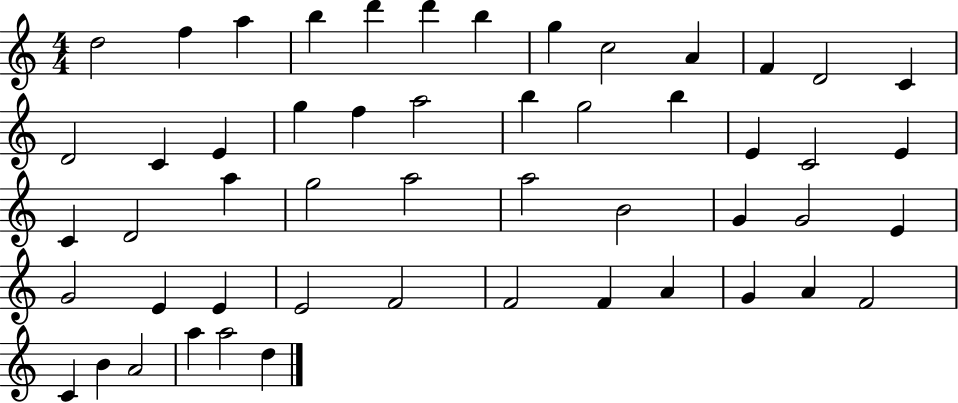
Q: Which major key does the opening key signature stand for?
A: C major